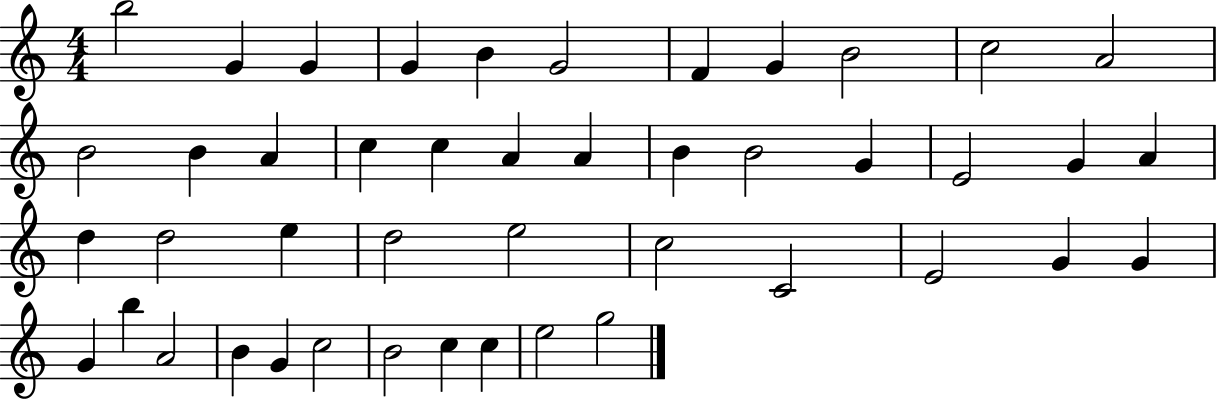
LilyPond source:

{
  \clef treble
  \numericTimeSignature
  \time 4/4
  \key c \major
  b''2 g'4 g'4 | g'4 b'4 g'2 | f'4 g'4 b'2 | c''2 a'2 | \break b'2 b'4 a'4 | c''4 c''4 a'4 a'4 | b'4 b'2 g'4 | e'2 g'4 a'4 | \break d''4 d''2 e''4 | d''2 e''2 | c''2 c'2 | e'2 g'4 g'4 | \break g'4 b''4 a'2 | b'4 g'4 c''2 | b'2 c''4 c''4 | e''2 g''2 | \break \bar "|."
}